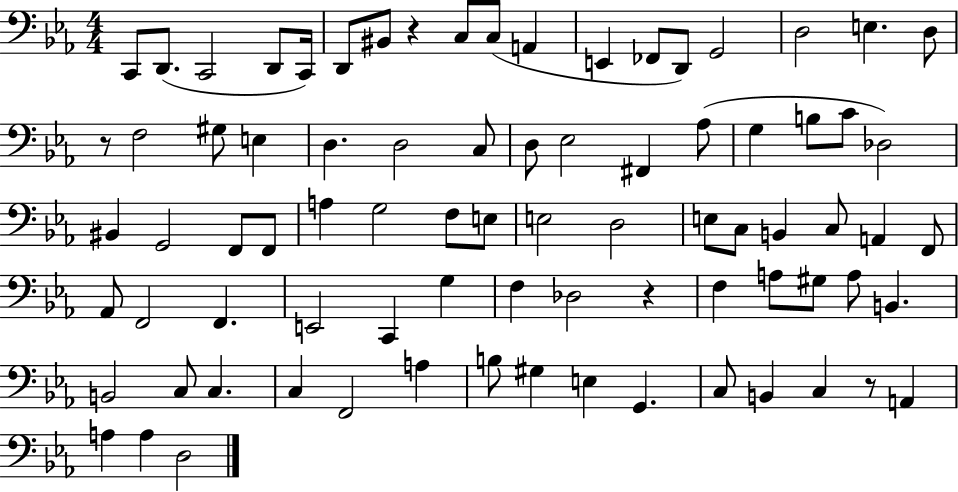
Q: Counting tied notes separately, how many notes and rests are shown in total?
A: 81